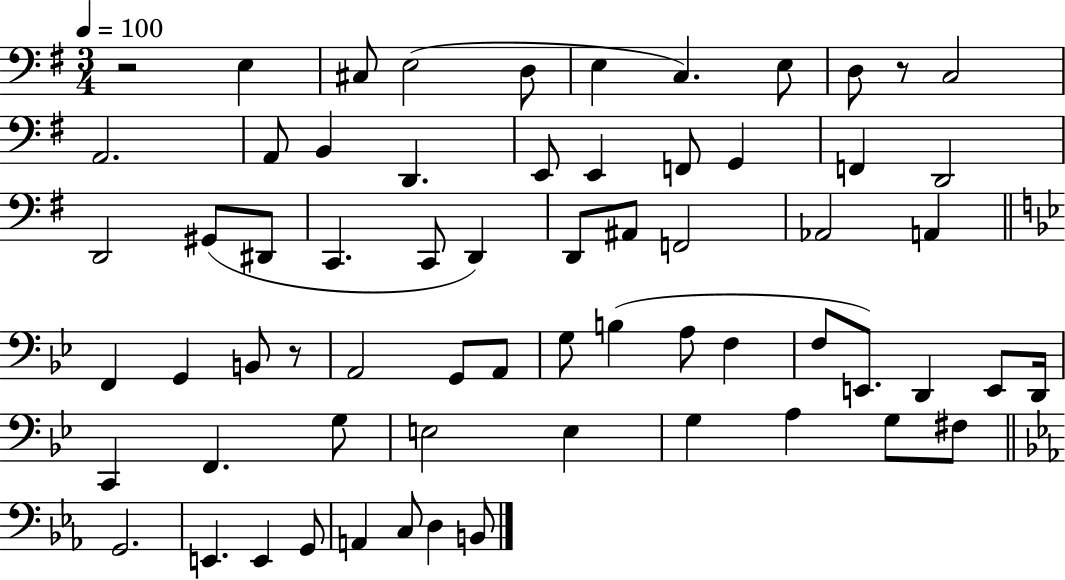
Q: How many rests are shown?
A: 3